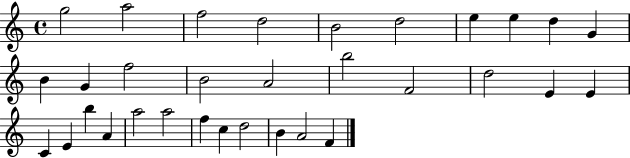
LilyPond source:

{
  \clef treble
  \time 4/4
  \defaultTimeSignature
  \key c \major
  g''2 a''2 | f''2 d''2 | b'2 d''2 | e''4 e''4 d''4 g'4 | \break b'4 g'4 f''2 | b'2 a'2 | b''2 f'2 | d''2 e'4 e'4 | \break c'4 e'4 b''4 a'4 | a''2 a''2 | f''4 c''4 d''2 | b'4 a'2 f'4 | \break \bar "|."
}